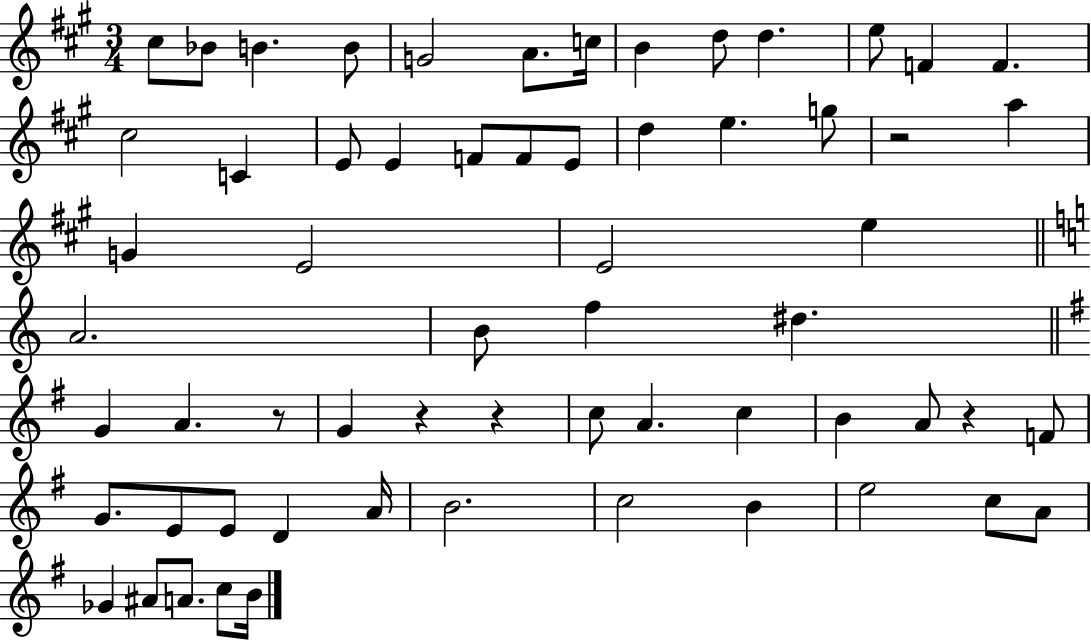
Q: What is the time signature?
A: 3/4